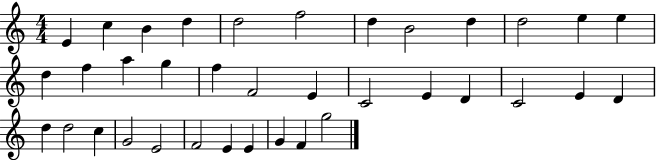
{
  \clef treble
  \numericTimeSignature
  \time 4/4
  \key c \major
  e'4 c''4 b'4 d''4 | d''2 f''2 | d''4 b'2 d''4 | d''2 e''4 e''4 | \break d''4 f''4 a''4 g''4 | f''4 f'2 e'4 | c'2 e'4 d'4 | c'2 e'4 d'4 | \break d''4 d''2 c''4 | g'2 e'2 | f'2 e'4 e'4 | g'4 f'4 g''2 | \break \bar "|."
}